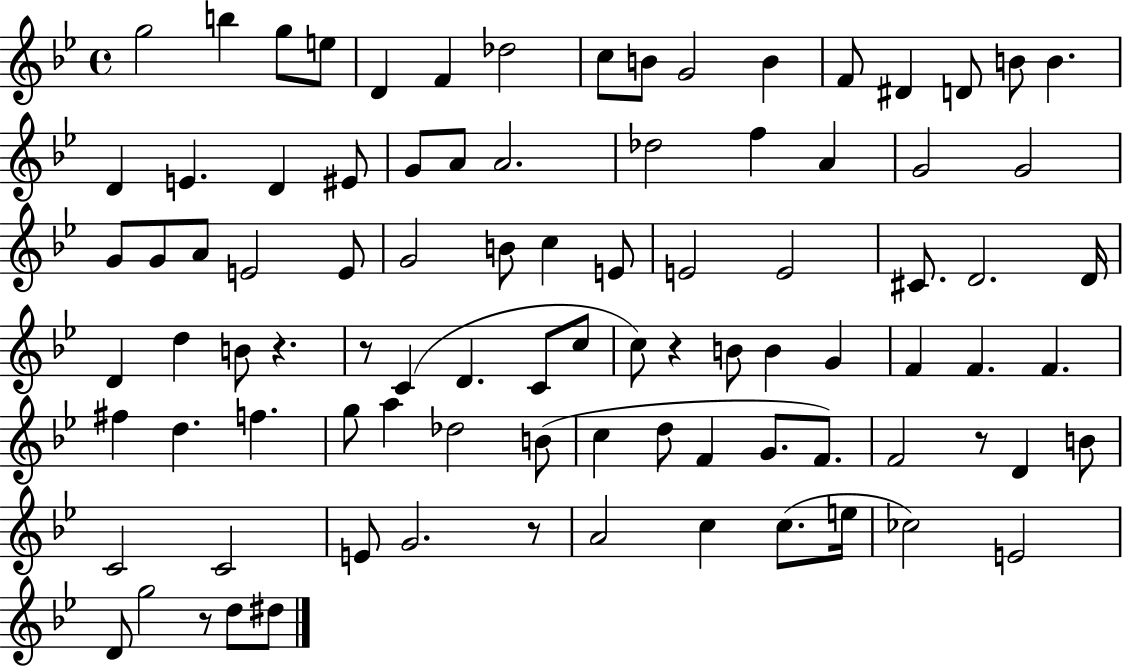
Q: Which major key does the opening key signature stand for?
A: Bb major